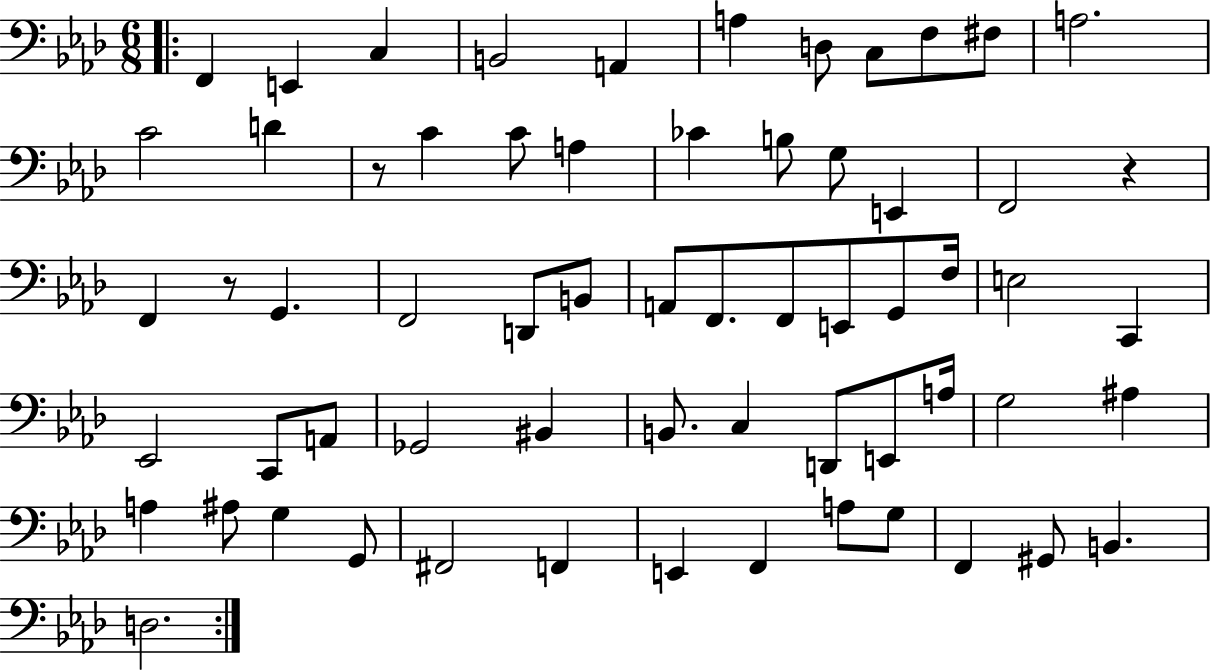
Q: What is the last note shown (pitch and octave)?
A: D3